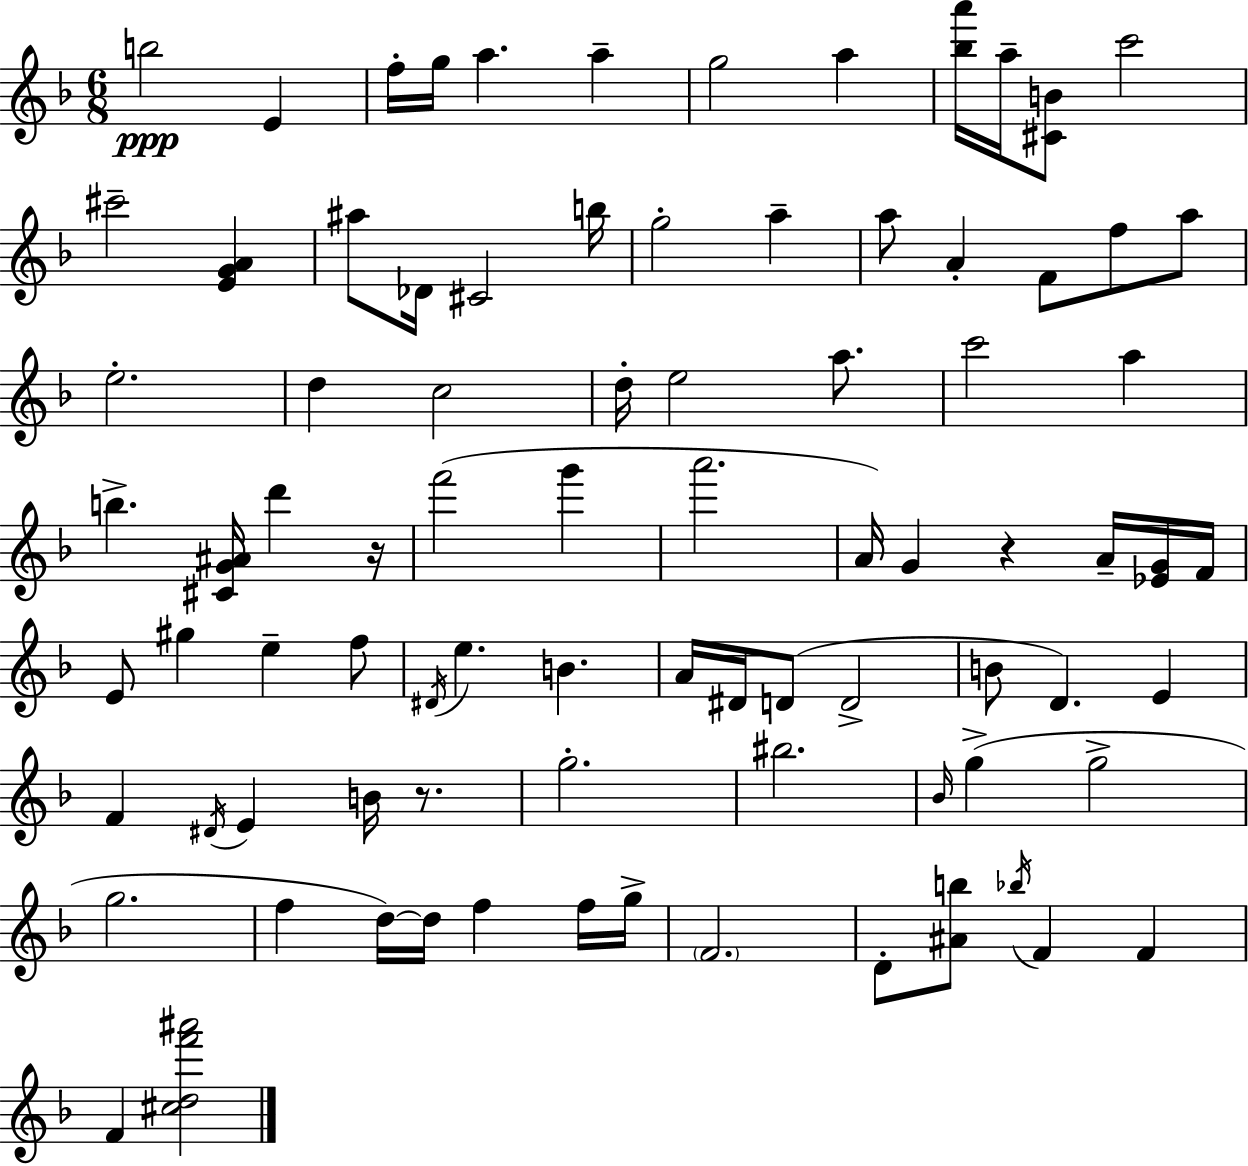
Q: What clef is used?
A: treble